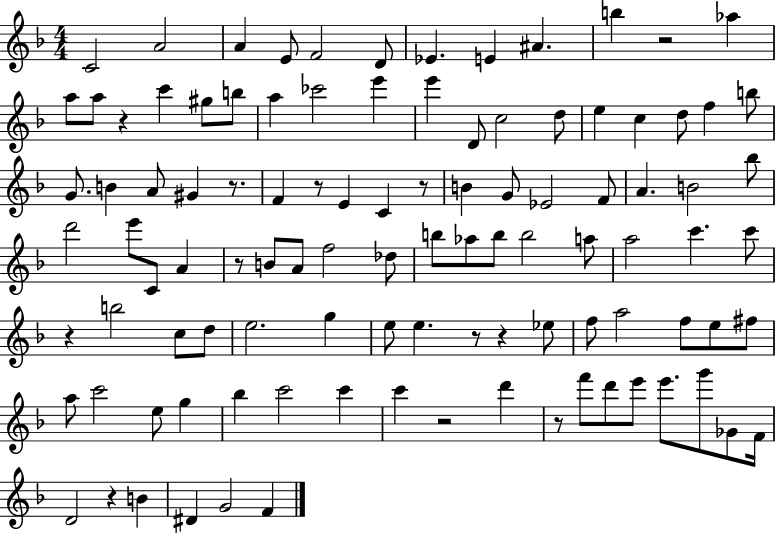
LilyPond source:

{
  \clef treble
  \numericTimeSignature
  \time 4/4
  \key f \major
  c'2 a'2 | a'4 e'8 f'2 d'8 | ees'4. e'4 ais'4. | b''4 r2 aes''4 | \break a''8 a''8 r4 c'''4 gis''8 b''8 | a''4 ces'''2 e'''4 | e'''4 d'8 c''2 d''8 | e''4 c''4 d''8 f''4 b''8 | \break g'8. b'4 a'8 gis'4 r8. | f'4 r8 e'4 c'4 r8 | b'4 g'8 ees'2 f'8 | a'4. b'2 bes''8 | \break d'''2 e'''8 c'8 a'4 | r8 b'8 a'8 f''2 des''8 | b''8 aes''8 b''8 b''2 a''8 | a''2 c'''4. c'''8 | \break r4 b''2 c''8 d''8 | e''2. g''4 | e''8 e''4. r8 r4 ees''8 | f''8 a''2 f''8 e''8 fis''8 | \break a''8 c'''2 e''8 g''4 | bes''4 c'''2 c'''4 | c'''4 r2 d'''4 | r8 f'''8 d'''8 e'''8 e'''8. g'''8 ges'8 f'16 | \break d'2 r4 b'4 | dis'4 g'2 f'4 | \bar "|."
}